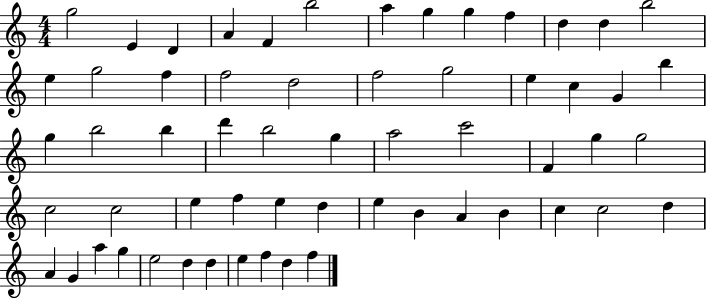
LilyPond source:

{
  \clef treble
  \numericTimeSignature
  \time 4/4
  \key c \major
  g''2 e'4 d'4 | a'4 f'4 b''2 | a''4 g''4 g''4 f''4 | d''4 d''4 b''2 | \break e''4 g''2 f''4 | f''2 d''2 | f''2 g''2 | e''4 c''4 g'4 b''4 | \break g''4 b''2 b''4 | d'''4 b''2 g''4 | a''2 c'''2 | f'4 g''4 g''2 | \break c''2 c''2 | e''4 f''4 e''4 d''4 | e''4 b'4 a'4 b'4 | c''4 c''2 d''4 | \break a'4 g'4 a''4 g''4 | e''2 d''4 d''4 | e''4 f''4 d''4 f''4 | \bar "|."
}